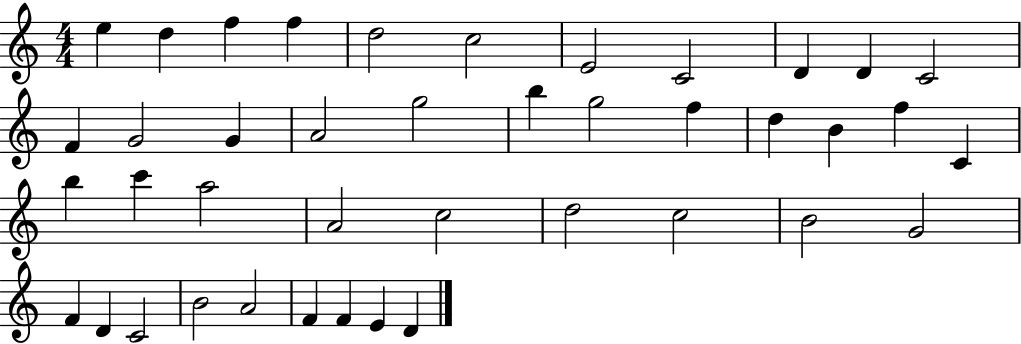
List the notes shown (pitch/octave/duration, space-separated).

E5/q D5/q F5/q F5/q D5/h C5/h E4/h C4/h D4/q D4/q C4/h F4/q G4/h G4/q A4/h G5/h B5/q G5/h F5/q D5/q B4/q F5/q C4/q B5/q C6/q A5/h A4/h C5/h D5/h C5/h B4/h G4/h F4/q D4/q C4/h B4/h A4/h F4/q F4/q E4/q D4/q